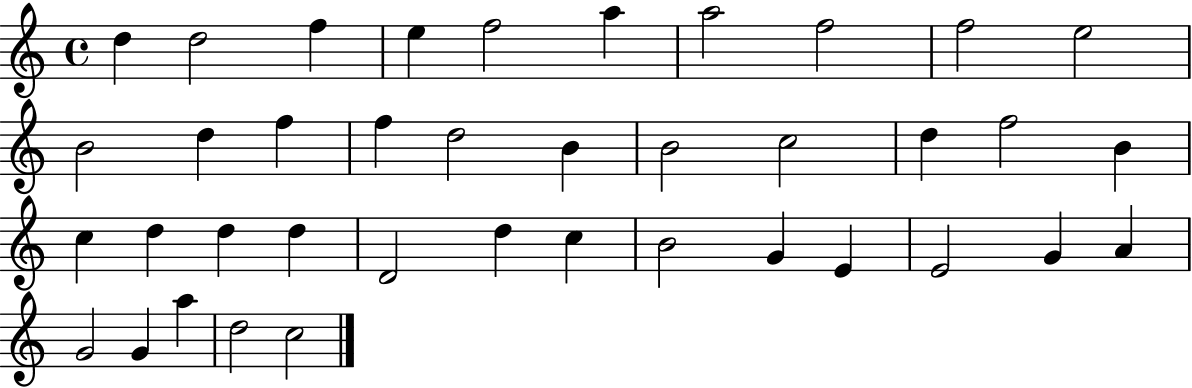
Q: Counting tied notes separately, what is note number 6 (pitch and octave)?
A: A5